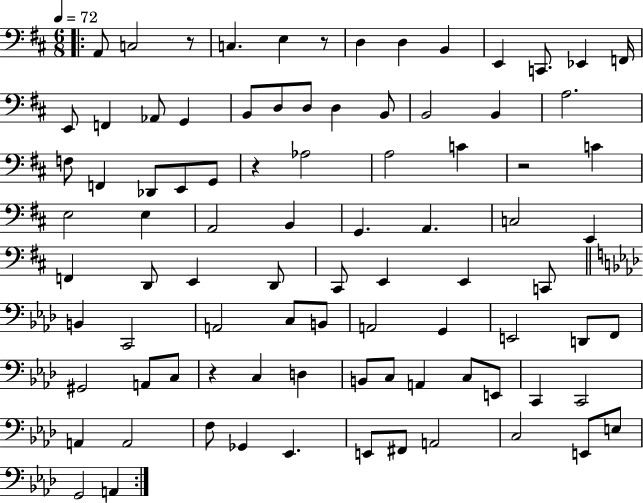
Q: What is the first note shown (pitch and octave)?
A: A2